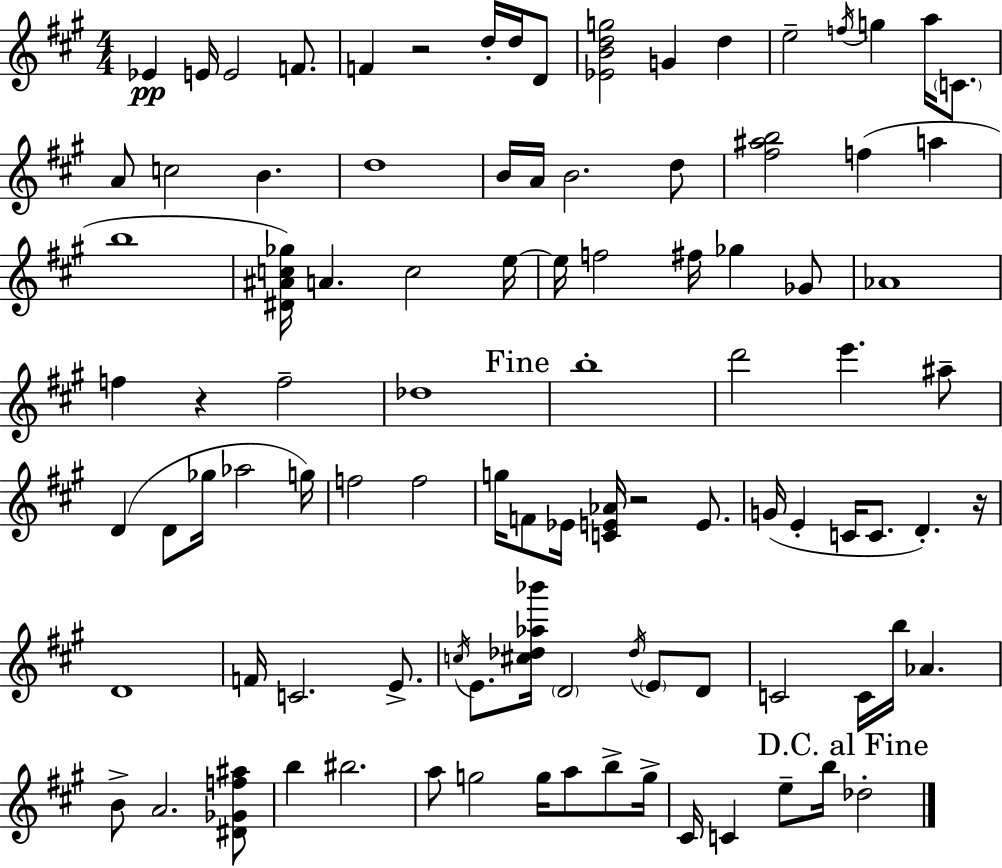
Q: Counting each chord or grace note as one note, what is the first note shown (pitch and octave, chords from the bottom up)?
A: Eb4